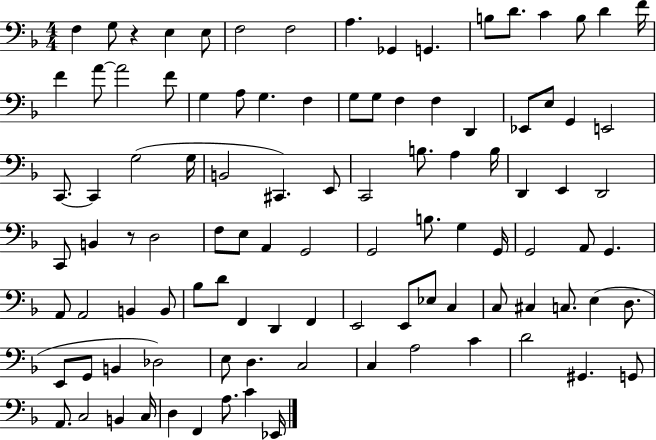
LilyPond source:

{
  \clef bass
  \numericTimeSignature
  \time 4/4
  \key f \major
  f4 g8 r4 e4 e8 | f2 f2 | a4. ges,4 g,4. | b8 d'8. c'4 b8 d'4 f'16 | \break f'4 a'8~ a'2 f'8 | g4 a8 g4. f4 | g8 g8 f4 f4 d,4 | ees,8 e8 g,4 e,2 | \break c,8.~ c,4 g2( g16 | b,2 cis,4.) e,8 | c,2 b8. a4 b16 | d,4 e,4 d,2 | \break c,8 b,4 r8 d2 | f8 e8 a,4 g,2 | g,2 b8. g4 g,16 | g,2 a,8 g,4. | \break a,8 a,2 b,4 b,8 | bes8 d'8 f,4 d,4 f,4 | e,2 e,8 ees8 c4 | c8 cis4 c8. e4( d8. | \break e,8 g,8 b,4 des2) | e8 d4. c2 | c4 a2 c'4 | d'2 gis,4. g,8 | \break a,8. c2 b,4 c16 | d4 f,4 a8. c'4 ees,16 | \bar "|."
}